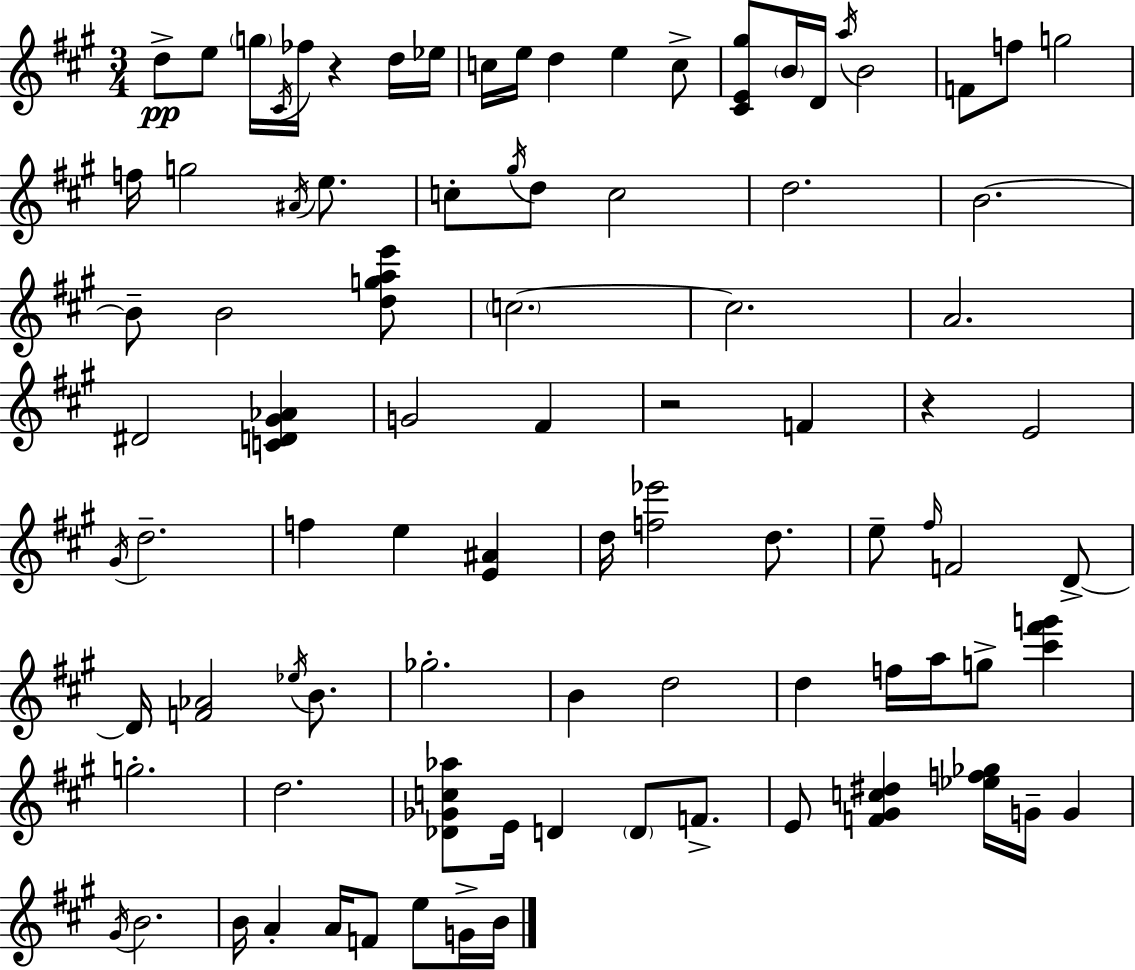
{
  \clef treble
  \numericTimeSignature
  \time 3/4
  \key a \major
  d''8->\pp e''8 \parenthesize g''16 \acciaccatura { cis'16 } fes''16 r4 d''16 ees''16 | c''16 e''16 d''4 e''4 c''8-> | <cis' e' gis''>8 \parenthesize b'16 d'16 \acciaccatura { a''16 } b'2 | f'8 f''8 g''2 | \break f''16 g''2 \acciaccatura { ais'16 } e''8. | c''8-. \acciaccatura { gis''16 } d''8 c''2 | d''2. | b'2.~ | \break b'8-- b'2 <d'' g'' a'' e'''>8 | \parenthesize c''2.~ | c''2. | a'2. | \break dis'2 <c' d' gis' aes'>4 | g'2 fis'4 | r2 f'4 | r4 e'2 | \break \acciaccatura { gis'16 } d''2.-- | f''4 e''4 <e' ais'>4 | d''16 <f'' ees'''>2 d''8. | e''8-- \grace { fis''16 } f'2 d'8->~ | \break d'16 <f' aes'>2 \acciaccatura { ees''16 } b'8. | ges''2.-. | b'4 d''2 | d''4 f''16 a''16 g''8-> <cis''' fis''' g'''>4 | \break g''2.-. | d''2. | <des' ges' c'' aes''>8 e'16 d'4 \parenthesize d'8 f'8.-> | e'8 <f' gis' c'' dis''>4 <ees'' f'' ges''>16 g'16-- g'4 | \break \acciaccatura { gis'16 } b'2. | b'16 a'4-. a'16 f'8 e''8 g'16-> b'16 | \bar "|."
}